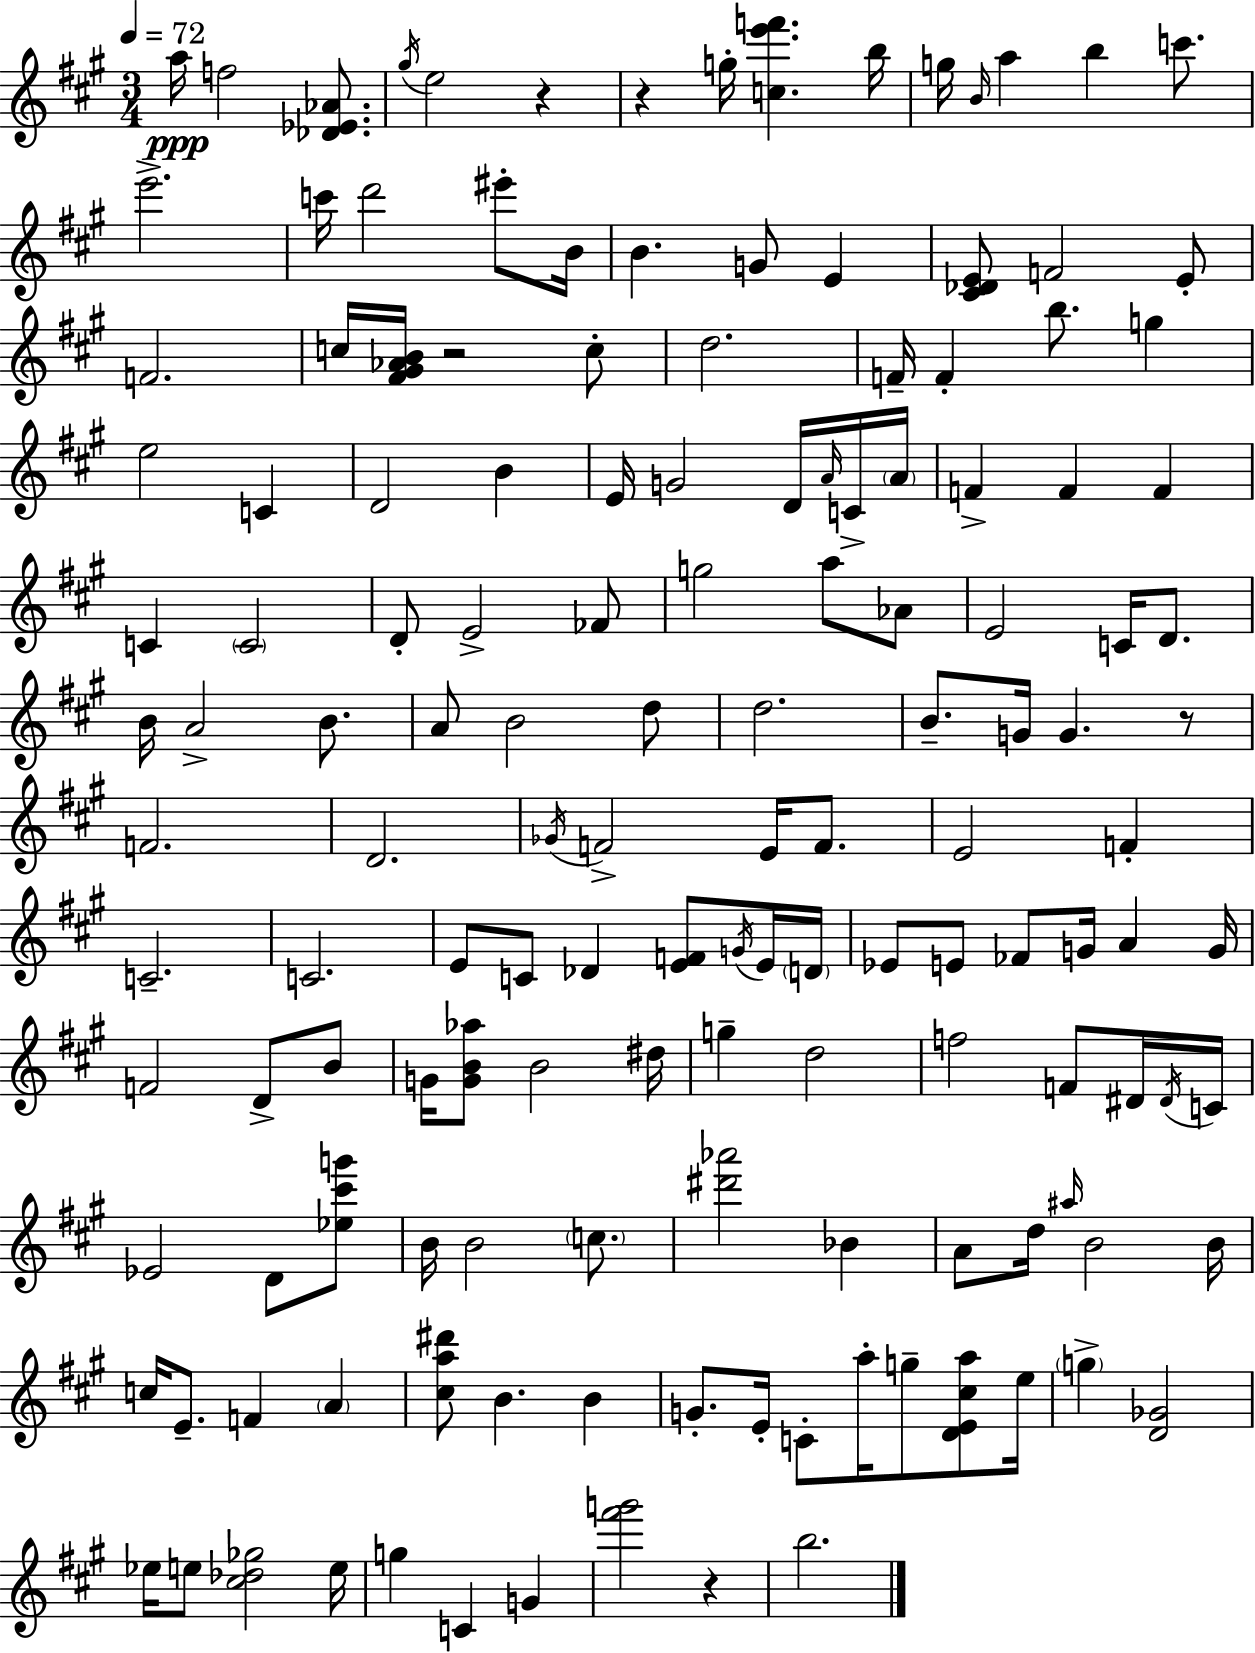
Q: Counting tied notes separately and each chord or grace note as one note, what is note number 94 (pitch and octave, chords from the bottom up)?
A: G4